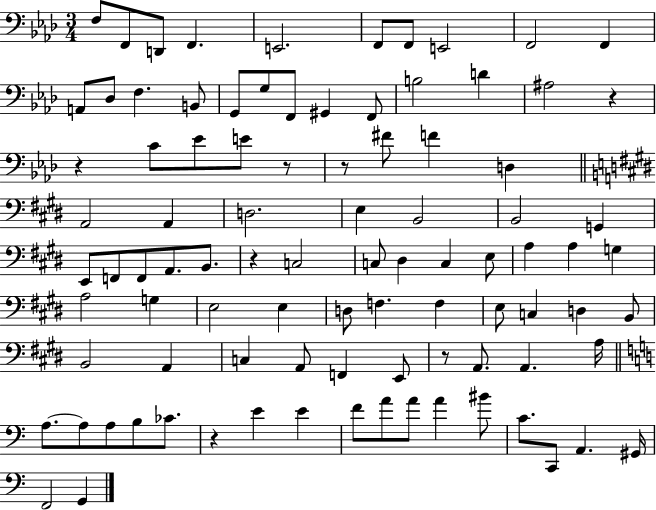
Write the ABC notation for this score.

X:1
T:
M:3/4
L:1/8
K:Ab clef=bass
F, F,, =D,, F,,3 | =E,,6 | F,, F,, =E,,4 | F,,4 F,,2 |
=A,, D, F,3 =B,, | G,, G, F,, ^G,,2 F,, | =B,4 =D2 | ^A,4 z2 |
z2 C E =E z | z ^F =F2 =D,2 ||
K:E clef=bass
A,,4 A,,2 | =D,6 | E,2 B,,4 | B,,4 =G,,2 |
E,, =F,, =F,, A,,3/2 B,,3/2 | z2 =C,4 | =C, D,2 =C,2 E, | A,2 A,2 =G,2 |
A,4 =G,2 | E,4 E,2 | =D, =F,3 =F,2 | E, =C,2 =D,2 B,, |
B,,4 A,,2 | =C,2 A,, =F,,2 E,, | z A,,3/2 A,,3 A,/2 ||
K:C clef=bass
A,3/2- A, A, B, _C3/2 | z2 E2 E2 | F A A A2 ^B | C3/2 C,, A,,3 ^G,,/2 |
F,,4 G,,2 |]